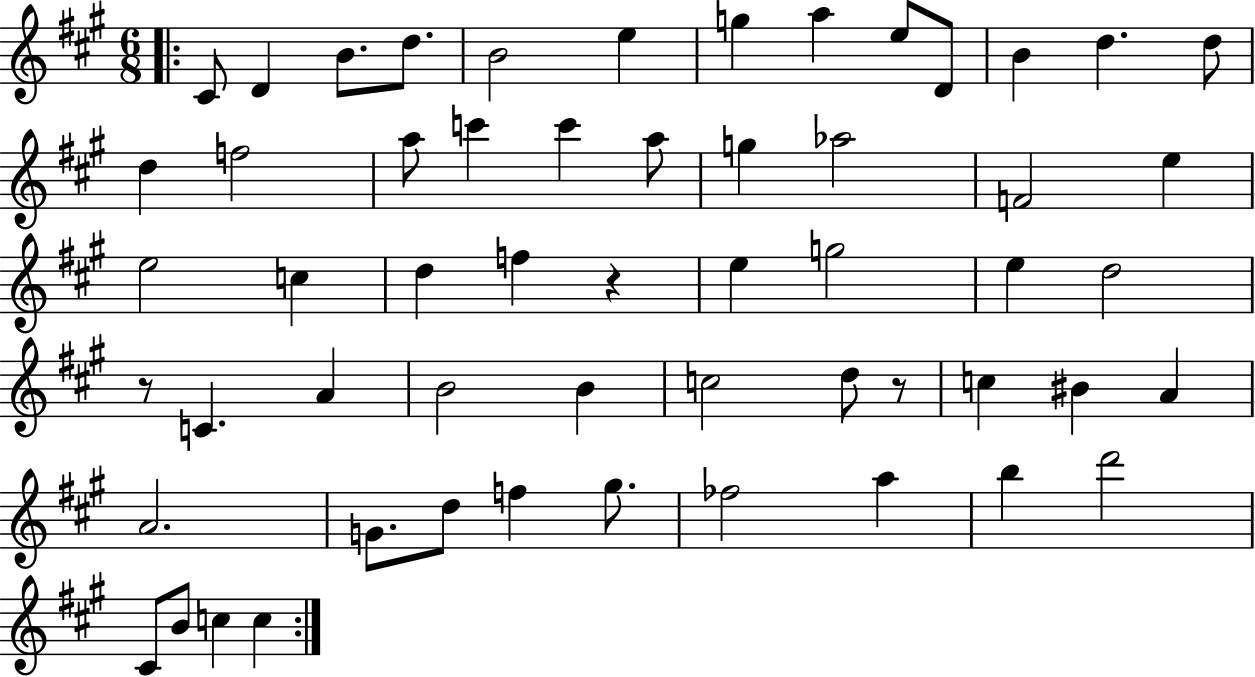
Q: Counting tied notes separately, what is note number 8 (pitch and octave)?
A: A5